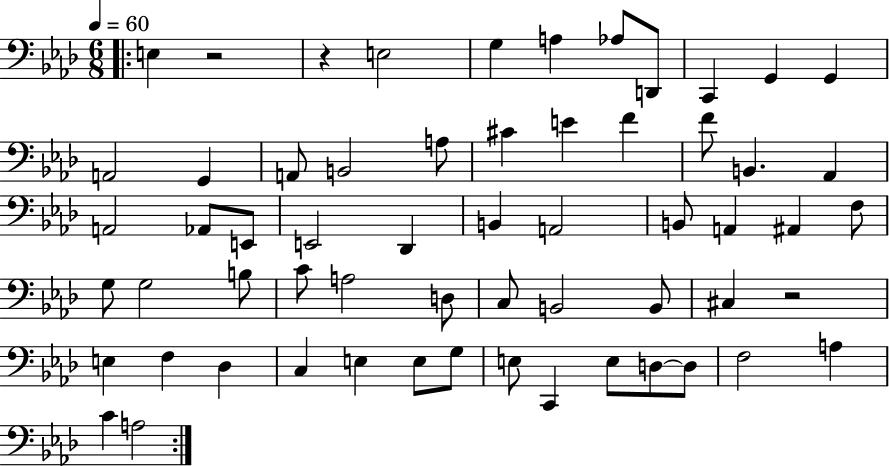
{
  \clef bass
  \numericTimeSignature
  \time 6/8
  \key aes \major
  \tempo 4 = 60
  \repeat volta 2 { \bar ".|:" e4 r2 | r4 e2 | g4 a4 aes8 d,8 | c,4 g,4 g,4 | \break a,2 g,4 | a,8 b,2 a8 | cis'4 e'4 f'4 | f'8 b,4. aes,4 | \break a,2 aes,8 e,8 | e,2 des,4 | b,4 a,2 | b,8 a,4 ais,4 f8 | \break g8 g2 b8 | c'8 a2 d8 | c8 b,2 b,8 | cis4 r2 | \break e4 f4 des4 | c4 e4 e8 g8 | e8 c,4 e8 d8~ d8 | f2 a4 | \break c'4 a2 | }
}